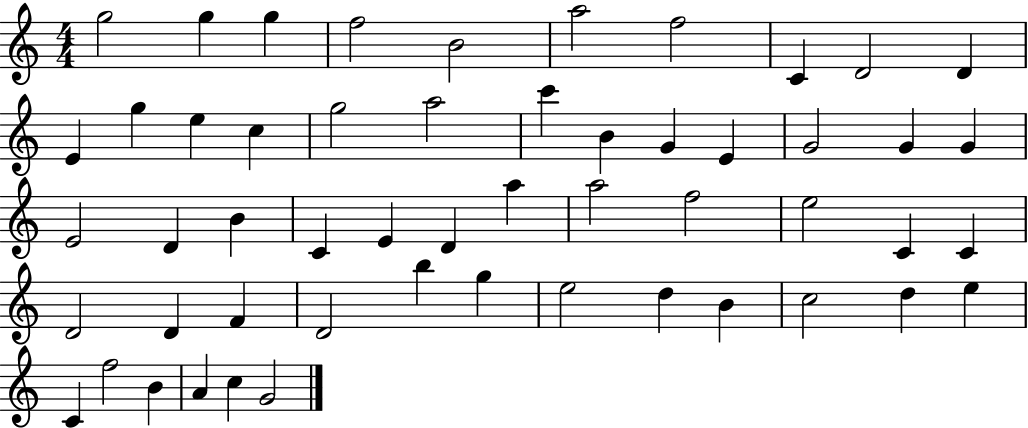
G5/h G5/q G5/q F5/h B4/h A5/h F5/h C4/q D4/h D4/q E4/q G5/q E5/q C5/q G5/h A5/h C6/q B4/q G4/q E4/q G4/h G4/q G4/q E4/h D4/q B4/q C4/q E4/q D4/q A5/q A5/h F5/h E5/h C4/q C4/q D4/h D4/q F4/q D4/h B5/q G5/q E5/h D5/q B4/q C5/h D5/q E5/q C4/q F5/h B4/q A4/q C5/q G4/h